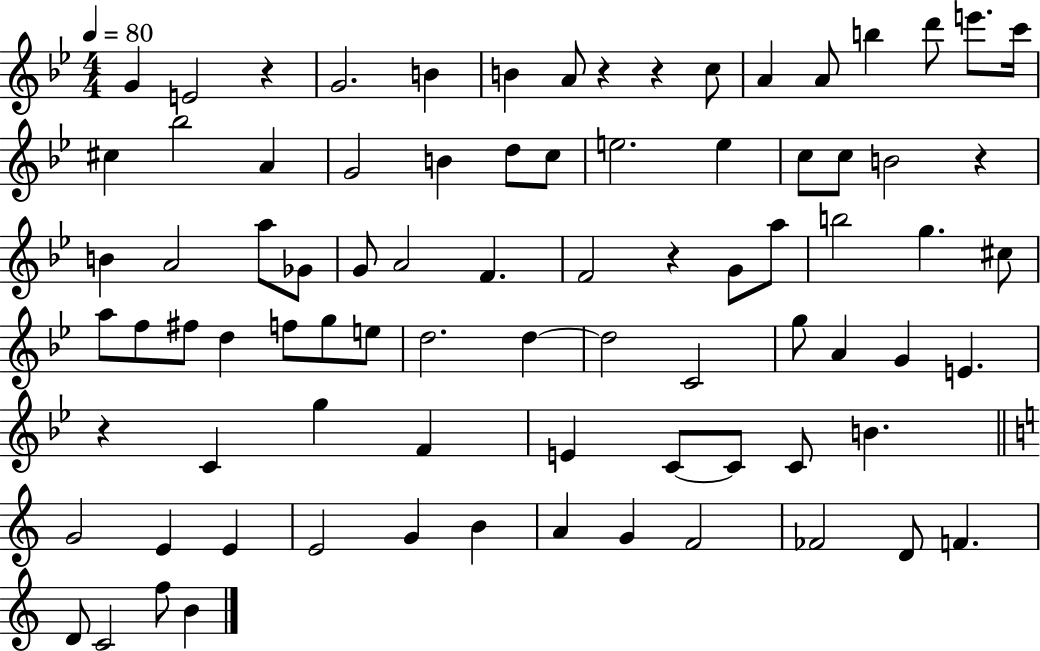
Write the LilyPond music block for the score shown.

{
  \clef treble
  \numericTimeSignature
  \time 4/4
  \key bes \major
  \tempo 4 = 80
  g'4 e'2 r4 | g'2. b'4 | b'4 a'8 r4 r4 c''8 | a'4 a'8 b''4 d'''8 e'''8. c'''16 | \break cis''4 bes''2 a'4 | g'2 b'4 d''8 c''8 | e''2. e''4 | c''8 c''8 b'2 r4 | \break b'4 a'2 a''8 ges'8 | g'8 a'2 f'4. | f'2 r4 g'8 a''8 | b''2 g''4. cis''8 | \break a''8 f''8 fis''8 d''4 f''8 g''8 e''8 | d''2. d''4~ | d''2 c'2 | g''8 a'4 g'4 e'4. | \break r4 c'4 g''4 f'4 | e'4 c'8~ c'8 c'8 b'4. | \bar "||" \break \key c \major g'2 e'4 e'4 | e'2 g'4 b'4 | a'4 g'4 f'2 | fes'2 d'8 f'4. | \break d'8 c'2 f''8 b'4 | \bar "|."
}